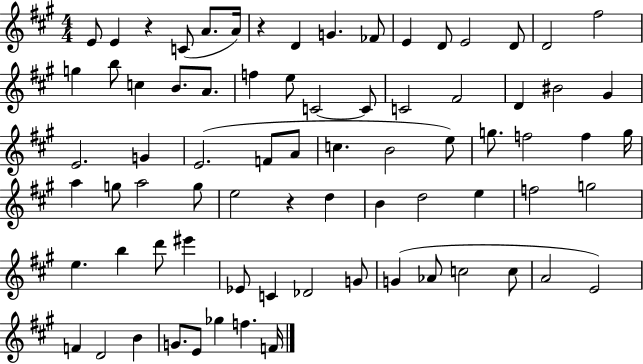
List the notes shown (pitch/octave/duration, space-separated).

E4/e E4/q R/q C4/e A4/e. A4/s R/q D4/q G4/q. Fb4/e E4/q D4/e E4/h D4/e D4/h F#5/h G5/q B5/e C5/q B4/e. A4/e. F5/q E5/e C4/h C4/e C4/h F#4/h D4/q B#4/h G#4/q E4/h. G4/q E4/h. F4/e A4/e C5/q. B4/h E5/e G5/e. F5/h F5/q G5/s A5/q G5/e A5/h G5/e E5/h R/q D5/q B4/q D5/h E5/q F5/h G5/h E5/q. B5/q D6/e E#6/q Eb4/e C4/q Db4/h G4/e G4/q Ab4/e C5/h C5/e A4/h E4/h F4/q D4/h B4/q G4/e. E4/e Gb5/q F5/q. F4/s